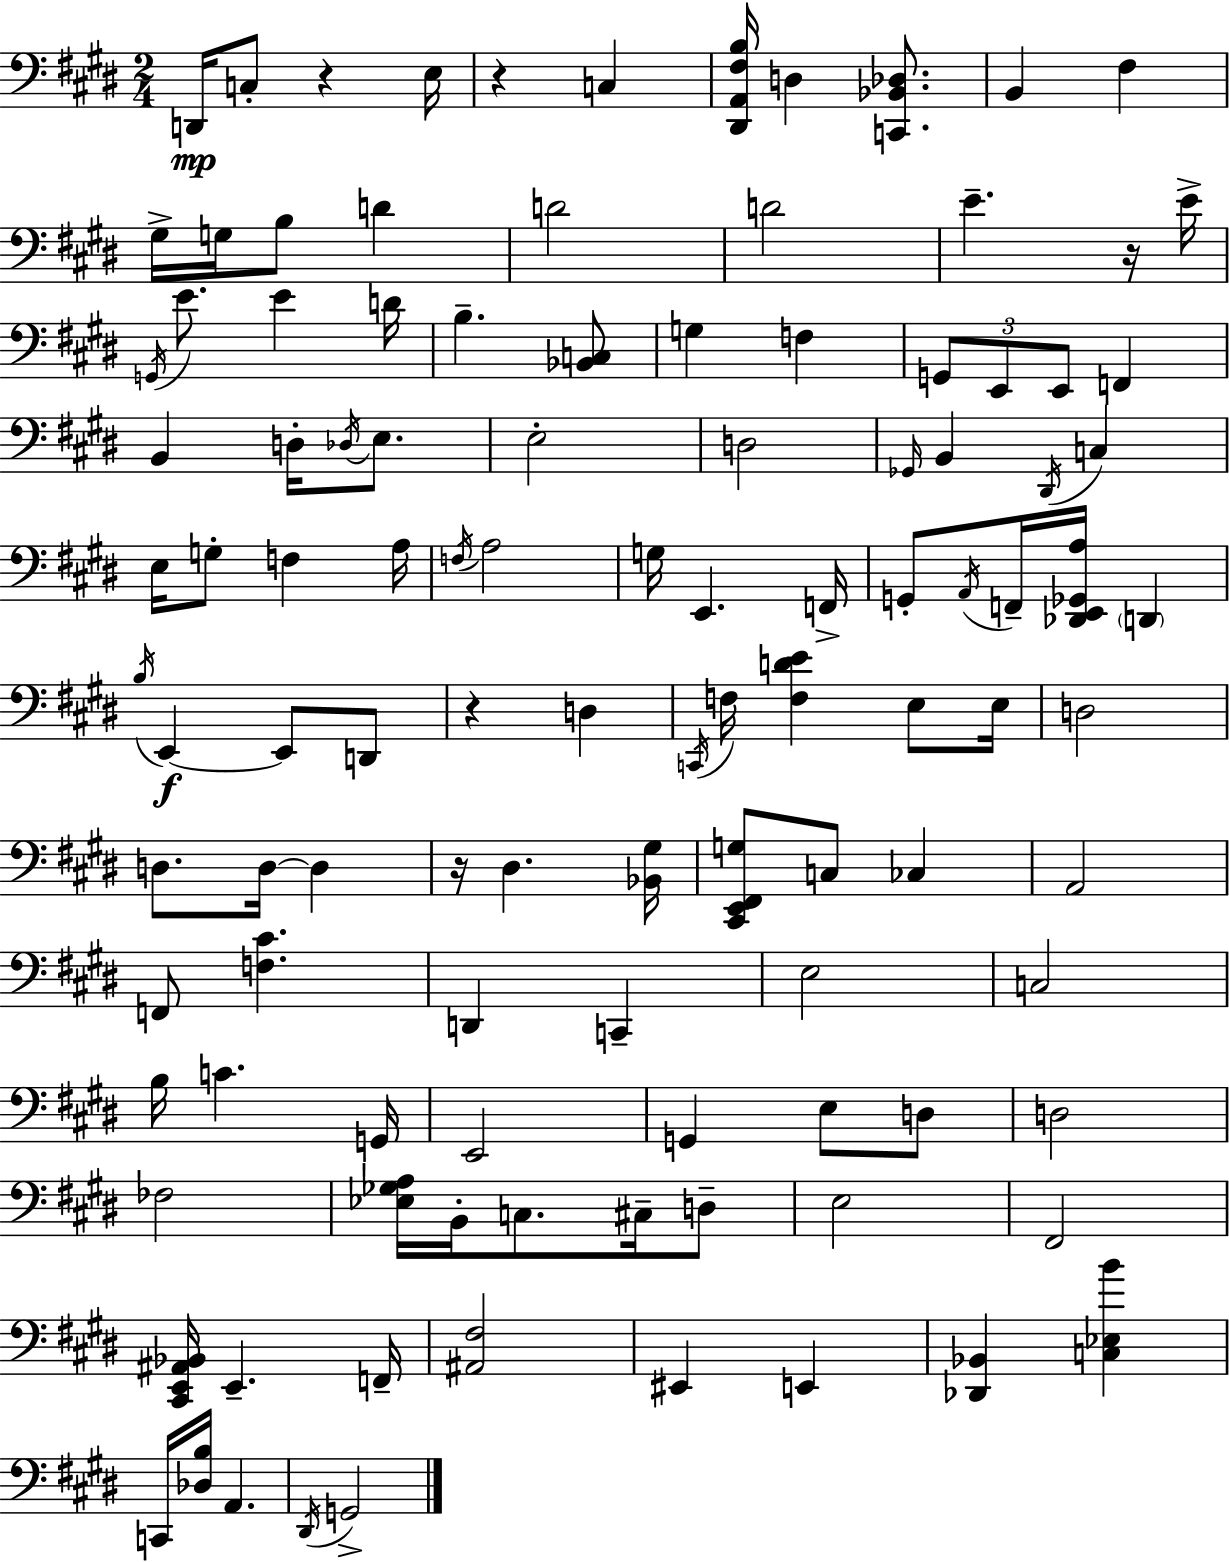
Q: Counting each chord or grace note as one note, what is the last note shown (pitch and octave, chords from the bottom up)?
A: G2